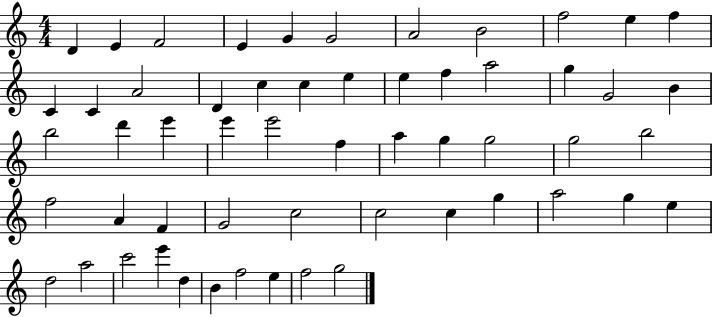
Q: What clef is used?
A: treble